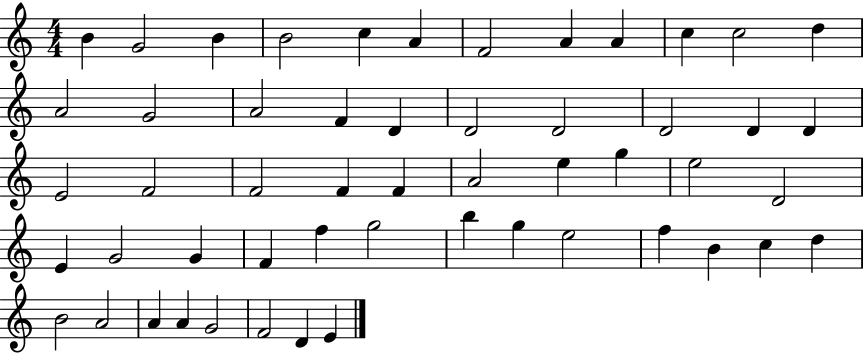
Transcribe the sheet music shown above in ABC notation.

X:1
T:
M:4/4
L:1/8
K:C
B2 G4 B2 | B4 c2 A2 | F4 A2 A2 | c2 c4 d2 |
A4 G4 | A4 F2 D2 | D4 D4 | D4 D2 D2 |
E4 F4 | F4 F2 F2 | A4 e2 g2 | e4 D4 |
E2 G4 G2 | F2 f2 g4 | b2 g2 e4 | f2 B2 c2 d2 |
B4 A4 | A2 A2 G4 | F4 D2 E2 |]